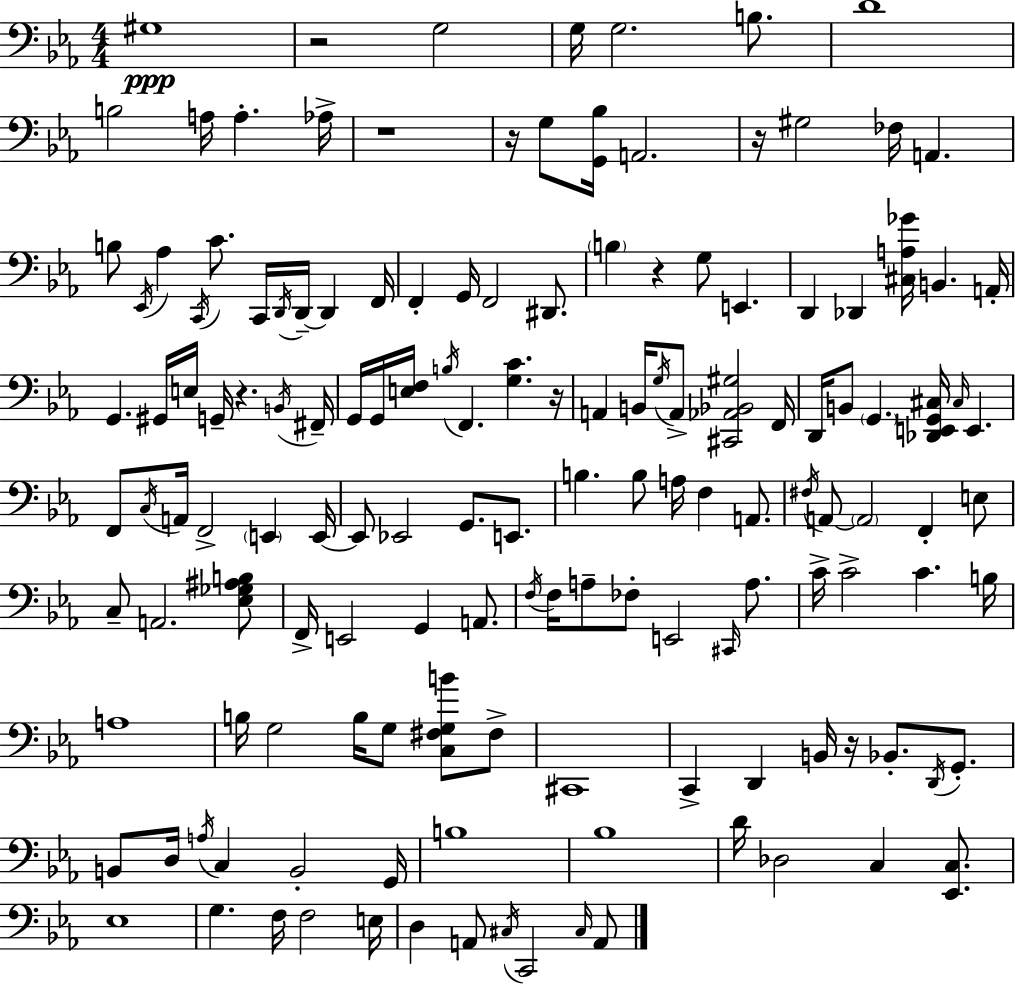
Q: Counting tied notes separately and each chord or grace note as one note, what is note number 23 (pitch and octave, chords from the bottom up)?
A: D2